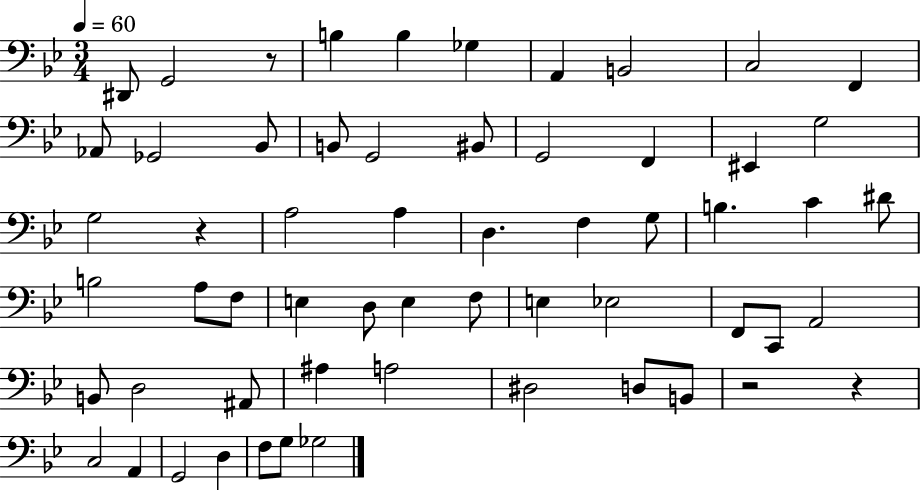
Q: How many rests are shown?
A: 4